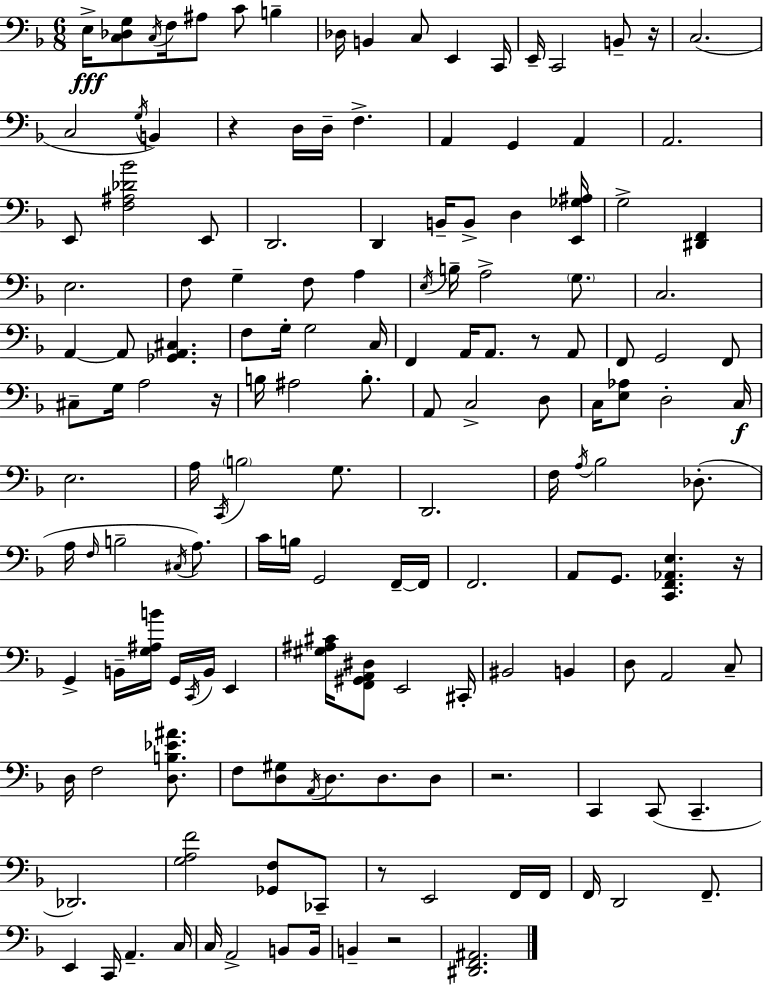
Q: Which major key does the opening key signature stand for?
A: F major